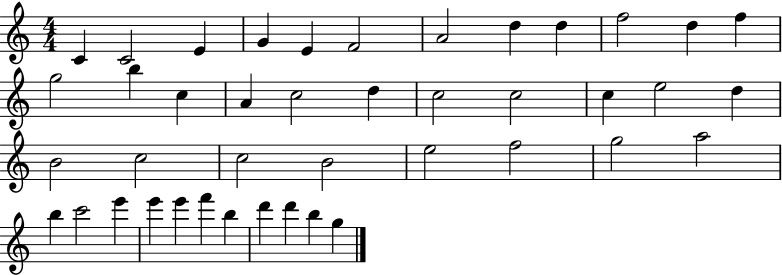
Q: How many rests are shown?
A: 0